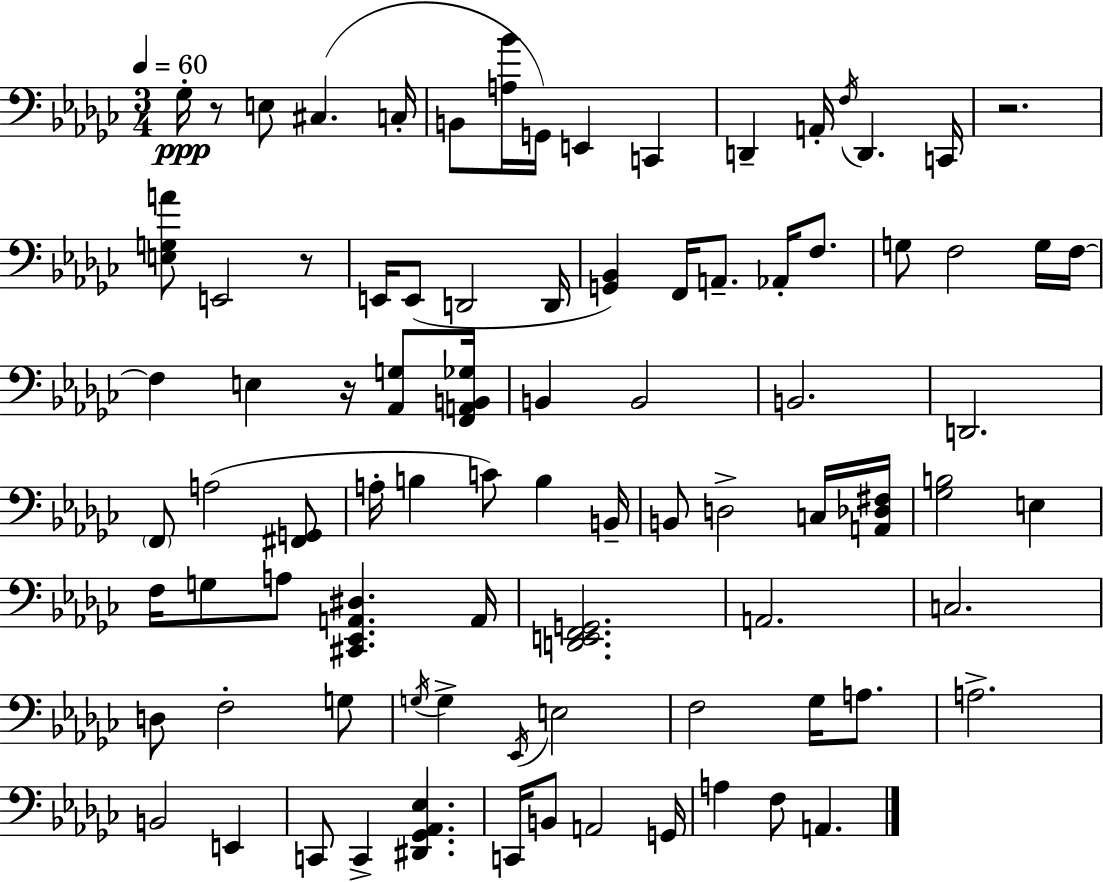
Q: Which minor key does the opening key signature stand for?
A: Eb minor